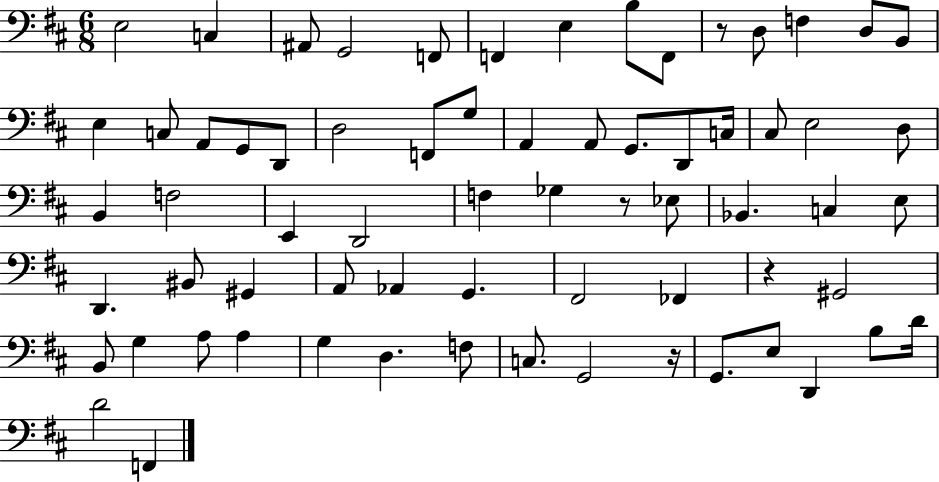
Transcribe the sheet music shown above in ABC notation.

X:1
T:
M:6/8
L:1/8
K:D clef=bass
E,4 =C,2 | ^A,, G,,4 =F,, | =F,,2 E,2 B, =F,, | z D, =F,2 D, B,, |
E,2 =C, A,, G,, D,, | D,4 =F,, G, | A,,2 A,, G,,3/2 D,, =C,/2 | C, E,4 D, |
B,,2 =F,4 | E,,2 D,,4 | =F,2 _G,2 z _E, | _B,,3 =C,2 E, |
D,,3 ^B,, ^G,,2 | A,, _A,,2 G,,3 | F,,4 _F,,2 | z2 ^G,,4 |
B,, G,2 A, A,2 | G,2 D,3 =F, | =C,3/2 G,,4 z/2 | G,,3/2 E, D,,2 B, D/2 |
D4 =F,,2 |]